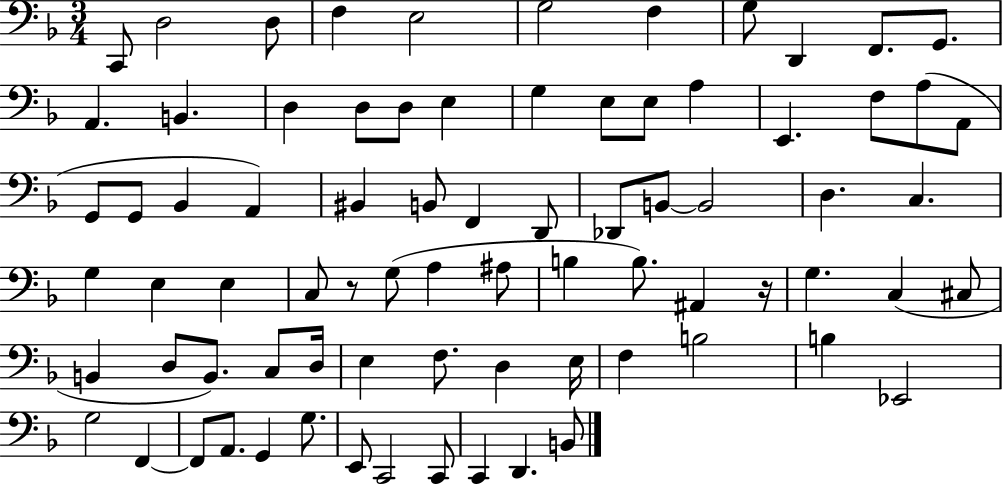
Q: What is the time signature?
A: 3/4